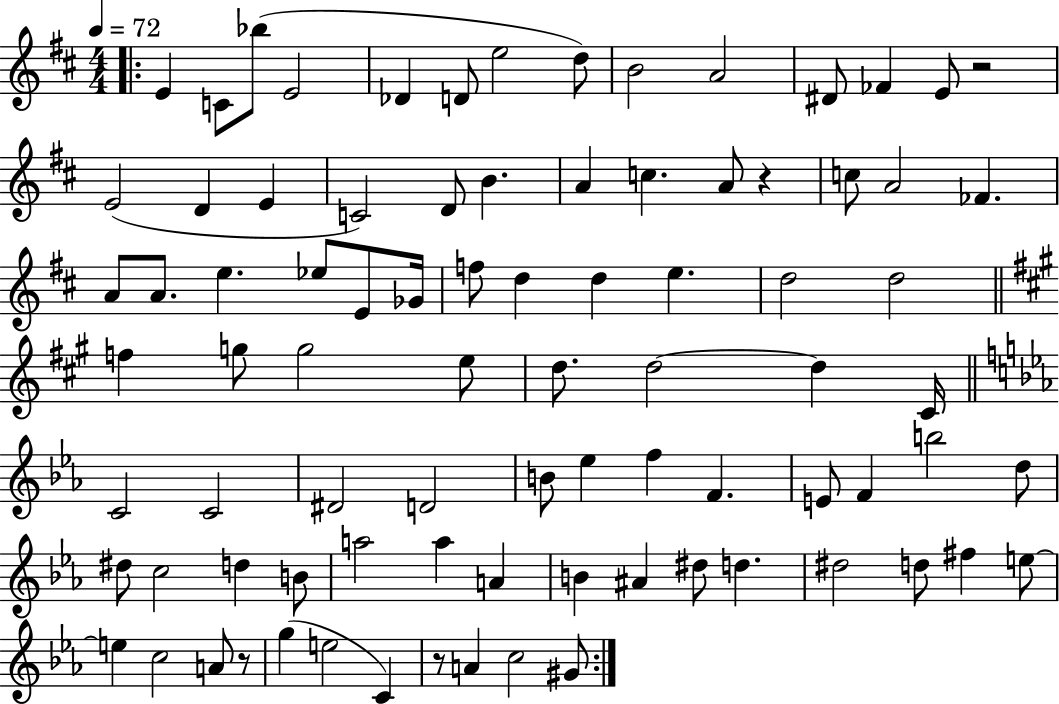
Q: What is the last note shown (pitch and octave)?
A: G#4